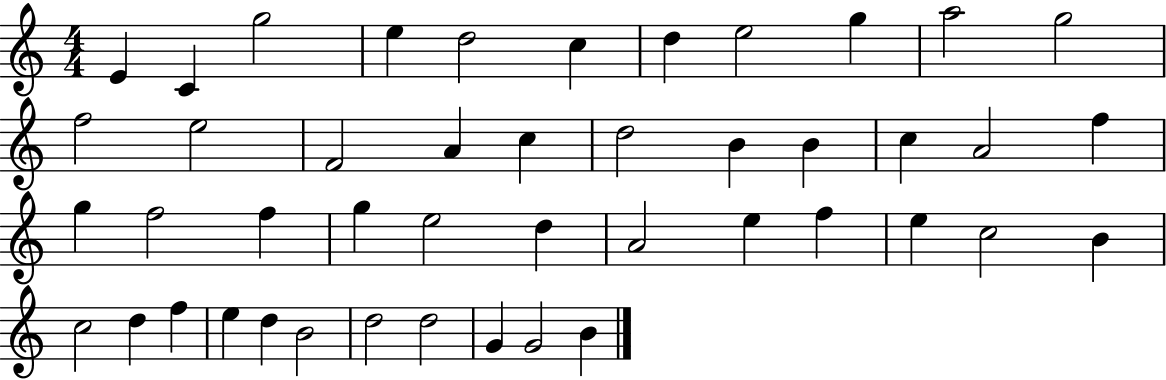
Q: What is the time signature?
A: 4/4